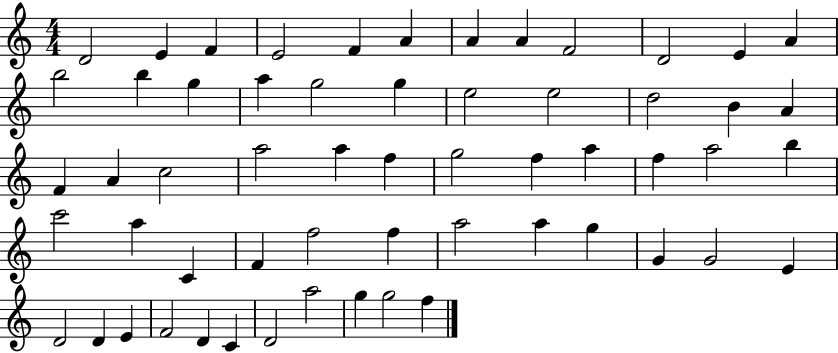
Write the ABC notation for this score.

X:1
T:
M:4/4
L:1/8
K:C
D4 E2 F2 | E4 F2 A2 | A2 A2 F4 | D4 E2 A2 |
b4 b2 g2 | a2 g4 g2 | e4 e4 | d4 B2 A2 |
F2 A2 c4 | a4 a2 f2 | g4 f2 a2 | f2 a4 b2 |
c'4 a2 C2 | F2 f4 f2 | a4 a2 g2 | G2 G4 E2 |
D4 D2 E2 | F4 D2 C2 | D4 a4 | g2 g4 f2 |]